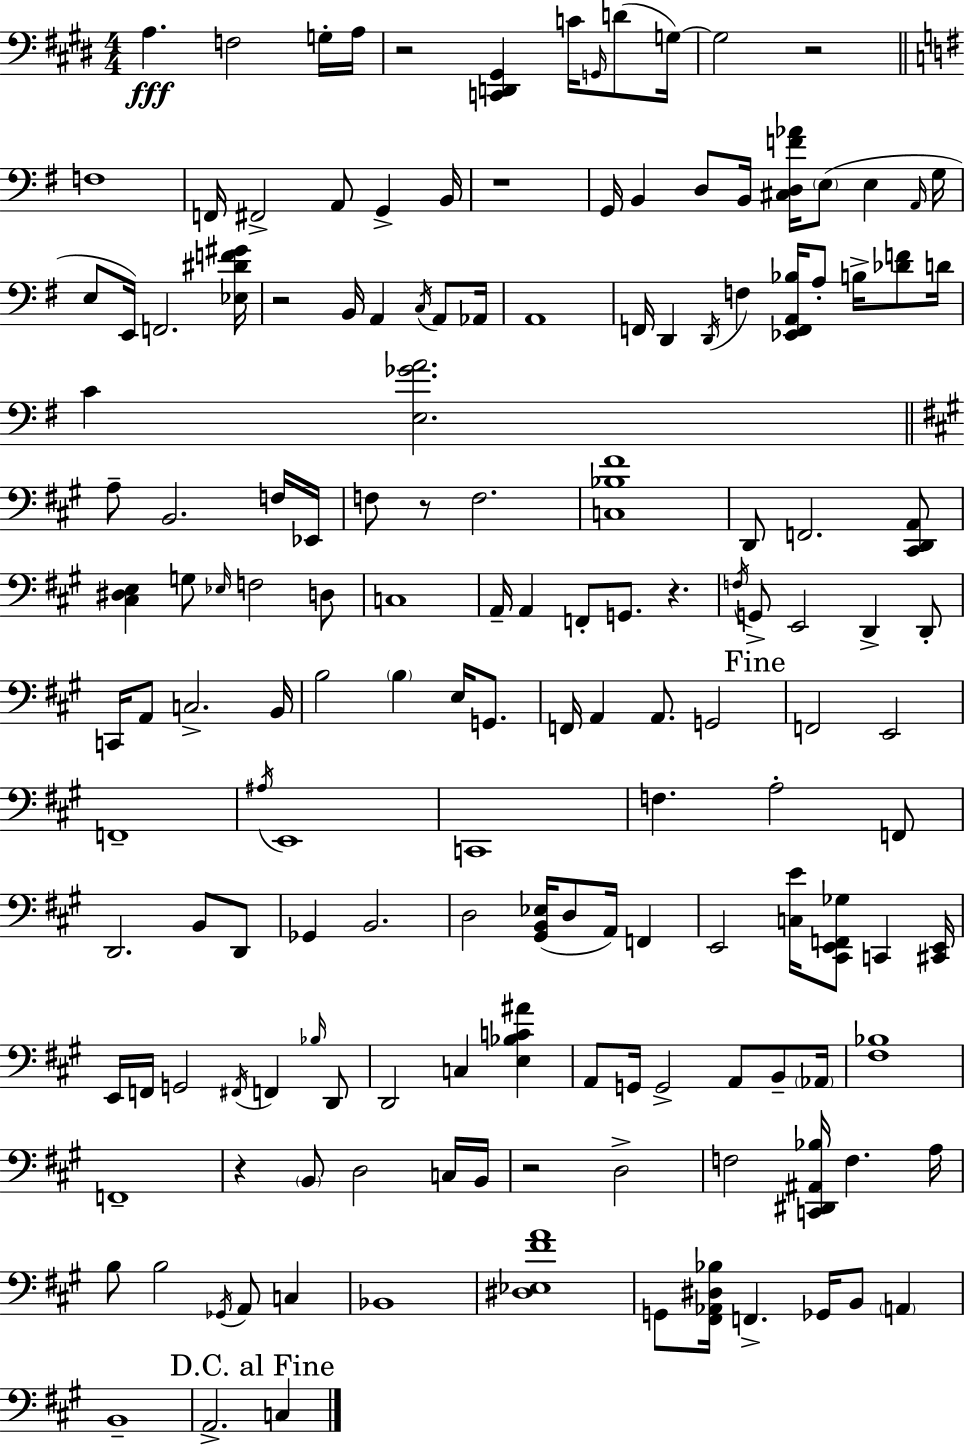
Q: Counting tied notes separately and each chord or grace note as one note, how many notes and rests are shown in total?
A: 158